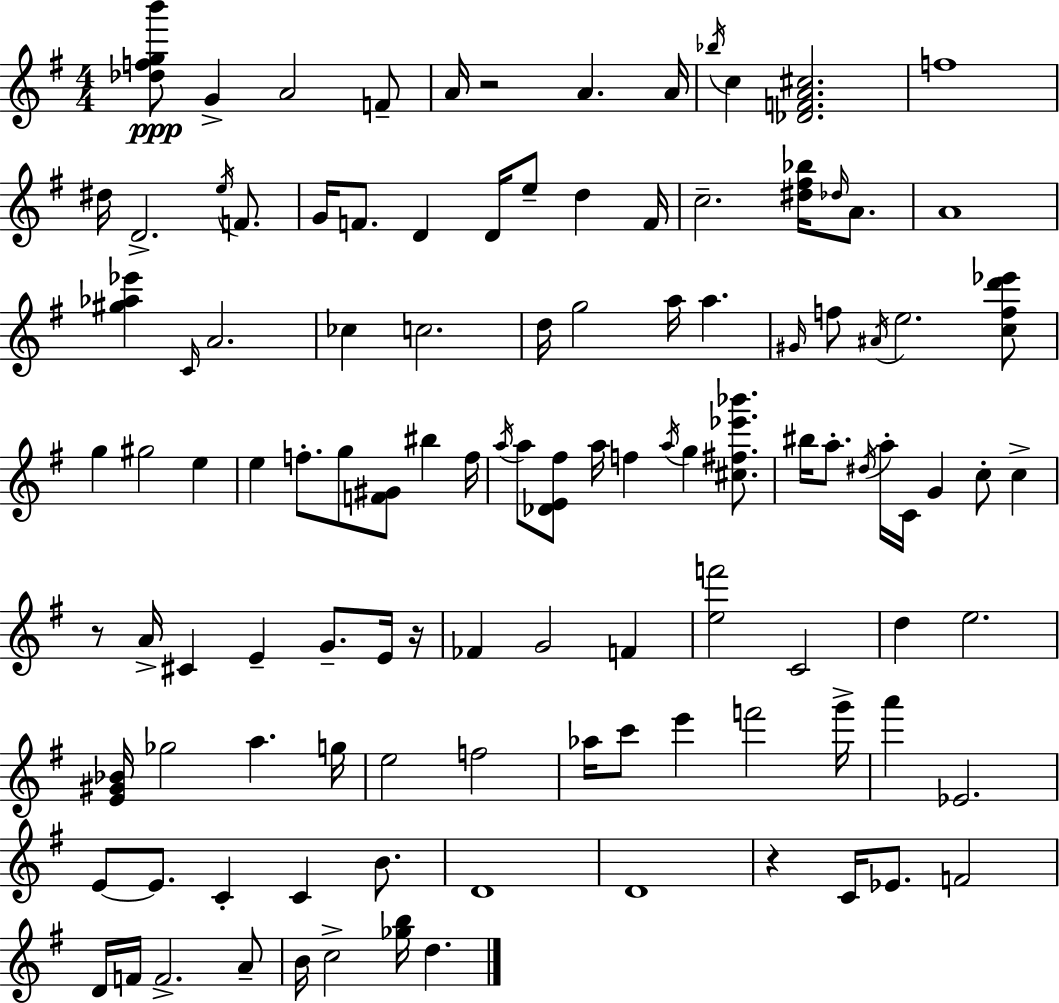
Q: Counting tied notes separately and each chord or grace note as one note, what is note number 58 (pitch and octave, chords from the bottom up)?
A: [C#5,F#5,Eb6,Bb6]